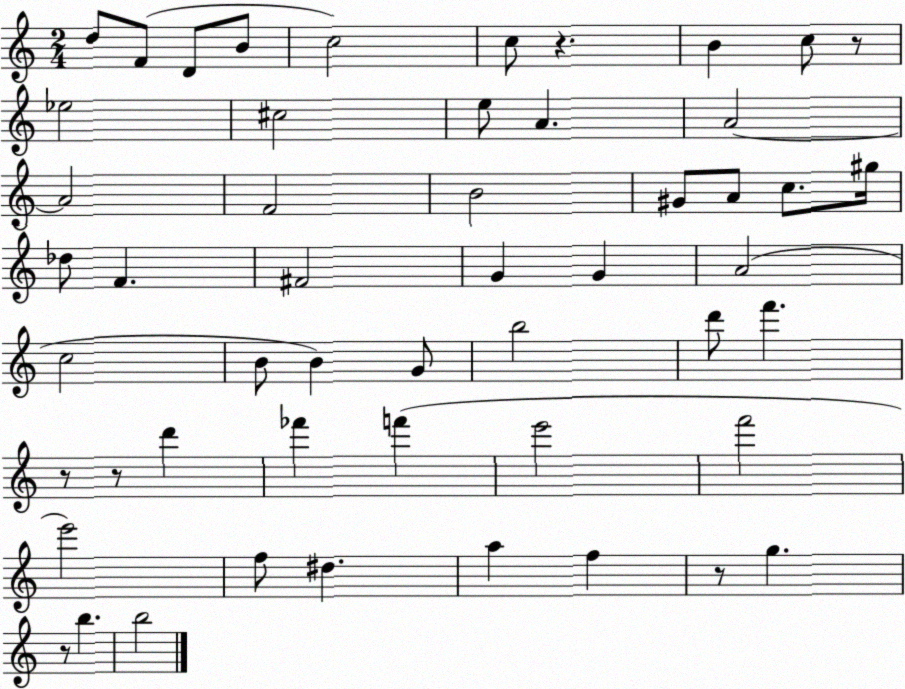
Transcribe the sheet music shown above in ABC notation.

X:1
T:
M:2/4
L:1/8
K:C
d (F D B | c4) | c z3 | B2 c z |
_e4 | ^c4 | e A3 | A4- |
A4 | F4 | B4 | ^G A c3/2 ^g/2 |
_d F3 | ^F4 | G2 G2 | (A4 |
c4 | B B2) G | b4 | d' f'3 |
z z d'2 | _f'2 (=f'2 | e'4 | f'4 |
e'4) | f ^d3 | a2 f2 | z g3 |
z b3 | b4 |]